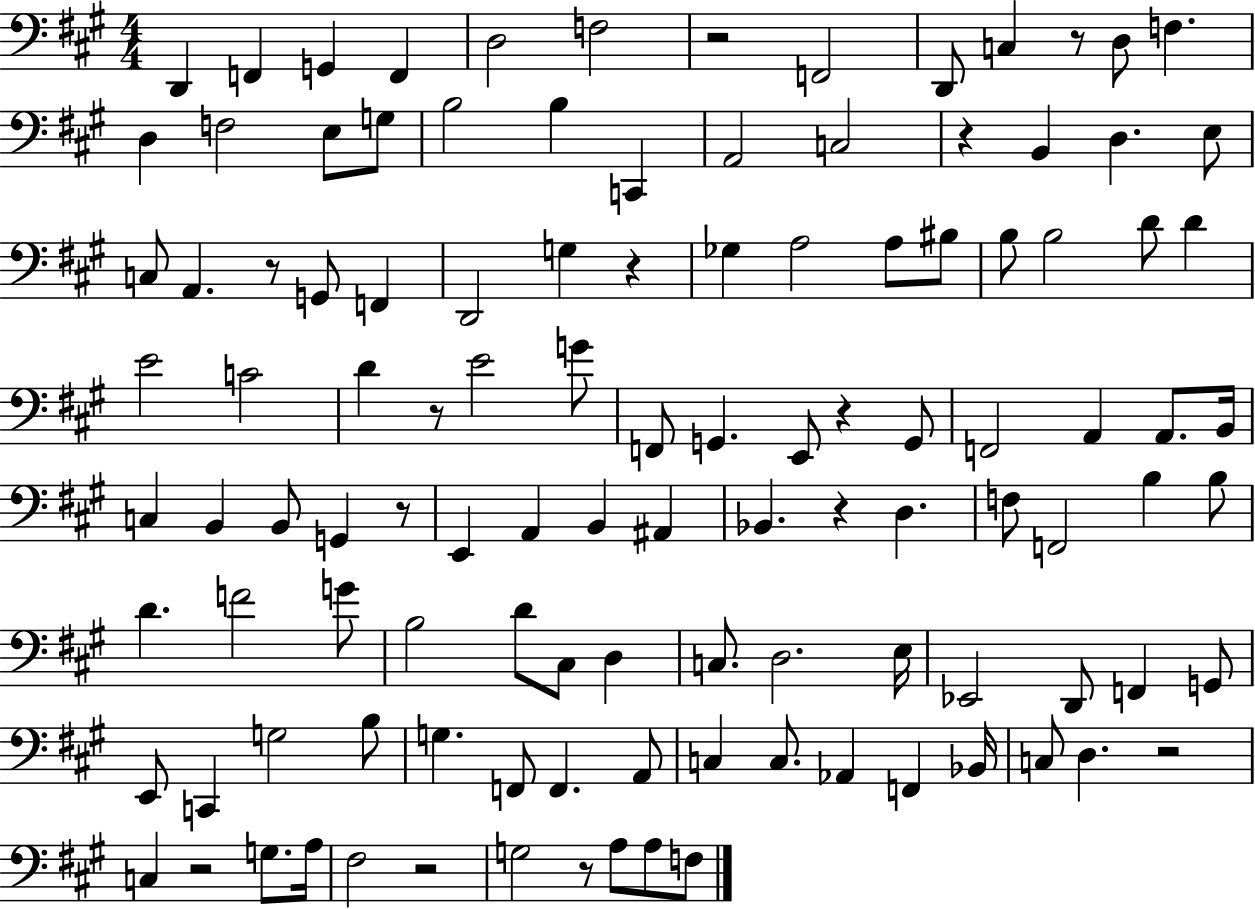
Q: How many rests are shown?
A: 13